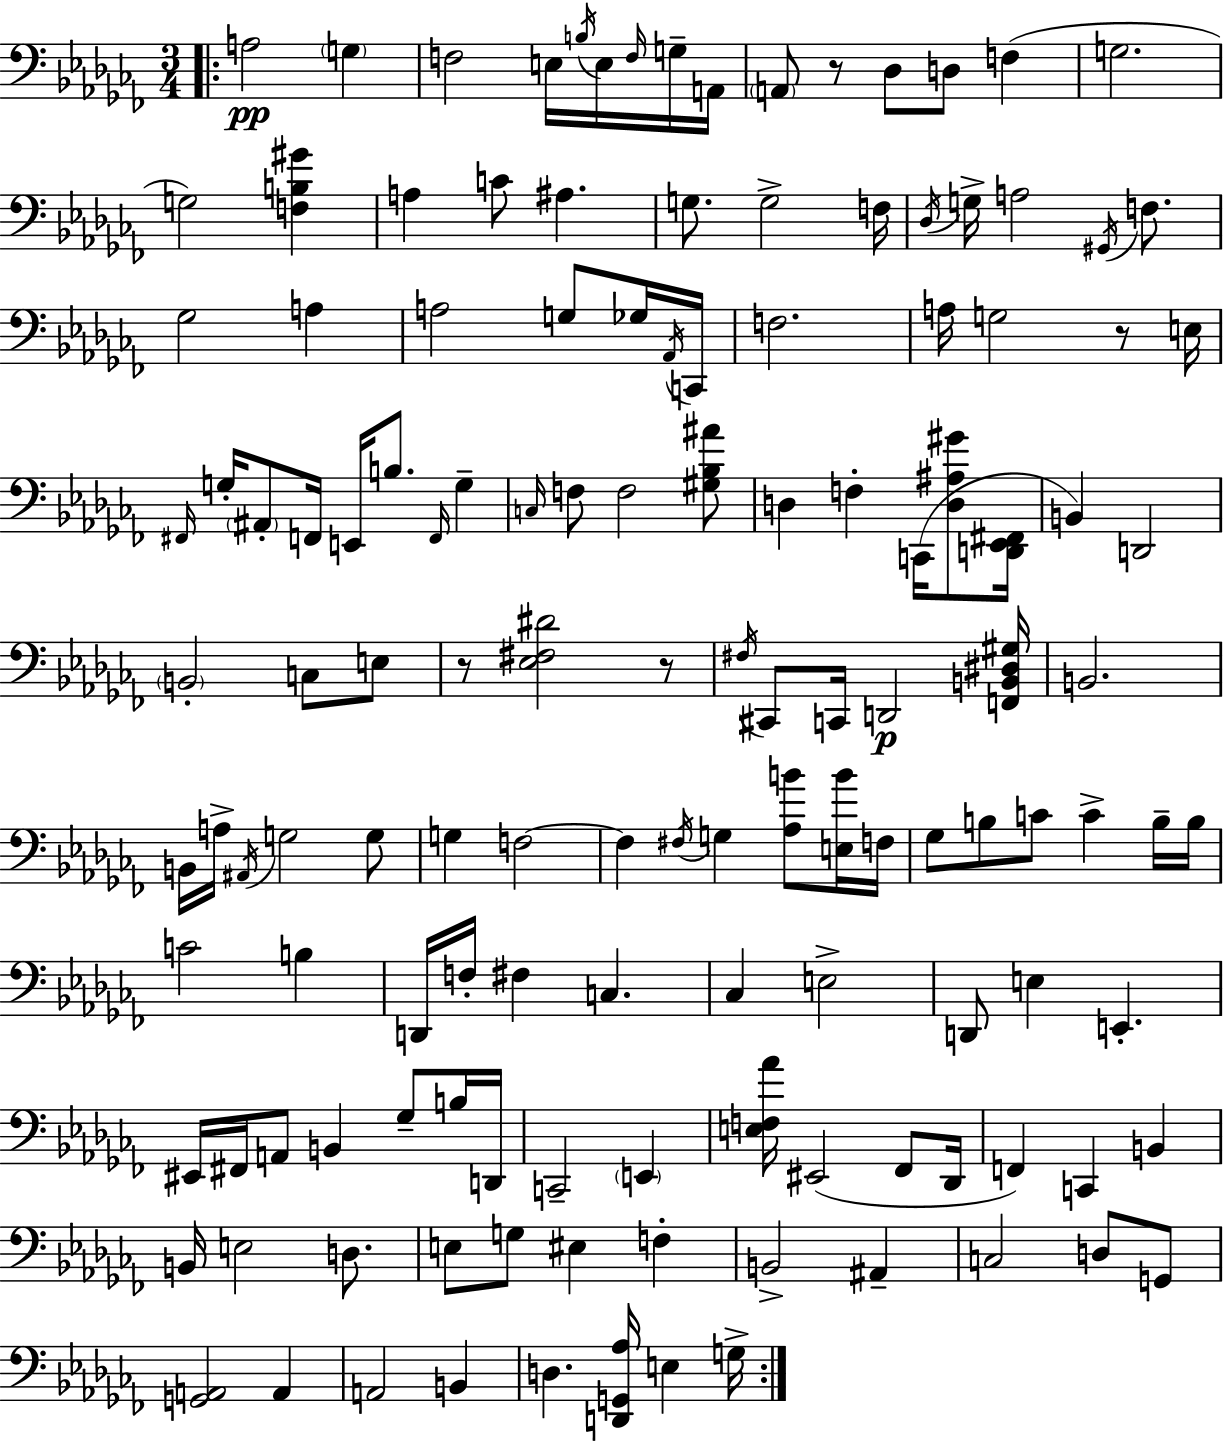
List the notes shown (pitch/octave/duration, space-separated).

A3/h G3/q F3/h E3/s {B3/s} E3/s {F3/s} G3/s A2/s A2/e R/e Db3/e D3/e F3/q G3/h. G3/h [F3,B3,G#4]/q A3/q C4/e A#3/q. G3/e. G3/h F3/s {Db3/s} G3/s A3/h {G#2/s} F3/e. Gb3/h A3/q A3/h G3/e Gb3/s {Ab2/s} C2/s F3/h. A3/s G3/h R/e E3/s {F#2/s} G3/s A#2/e F2/s E2/s B3/e. {F2/s} G3/q {C3/s} F3/e F3/h [G#3,Bb3,A#4]/e D3/q F3/q C2/s [D3,A#3,G#4]/e [D2,Eb2,F#2]/s B2/q D2/h B2/h C3/e E3/e R/e [Eb3,F#3,D#4]/h R/e {F#3/s} C#2/e C2/s D2/h [F2,B2,D#3,G#3]/s B2/h. B2/s A3/s {A#2/s} G3/h G3/e G3/q F3/h F3/q {F#3/s} G3/q [Ab3,B4]/e [E3,B4]/s F3/s Gb3/e B3/e C4/e C4/q B3/s B3/s C4/h B3/q D2/s F3/s F#3/q C3/q. Cb3/q E3/h D2/e E3/q E2/q. E#2/s F#2/s A2/e B2/q Gb3/e B3/s D2/s C2/h E2/q [E3,F3,Ab4]/s E#2/h Fb2/e Db2/s F2/q C2/q B2/q B2/s E3/h D3/e. E3/e G3/e E#3/q F3/q B2/h A#2/q C3/h D3/e G2/e [G2,A2]/h A2/q A2/h B2/q D3/q. [D2,G2,Ab3]/s E3/q G3/s